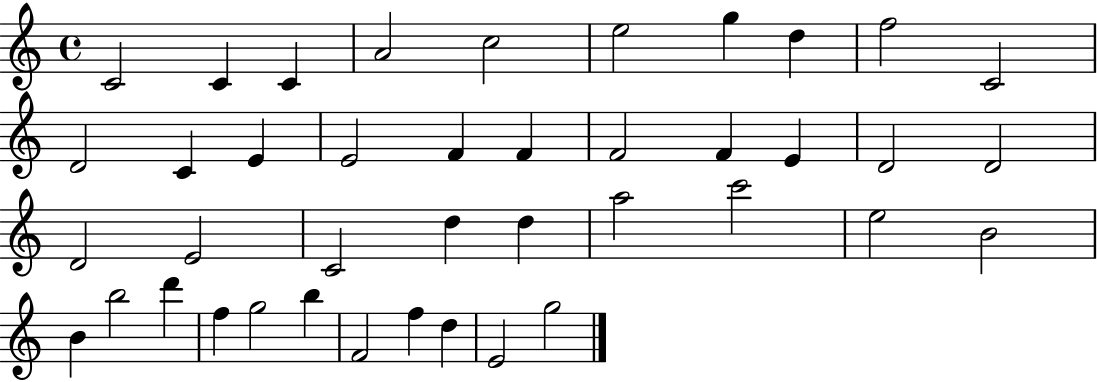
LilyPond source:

{
  \clef treble
  \time 4/4
  \defaultTimeSignature
  \key c \major
  c'2 c'4 c'4 | a'2 c''2 | e''2 g''4 d''4 | f''2 c'2 | \break d'2 c'4 e'4 | e'2 f'4 f'4 | f'2 f'4 e'4 | d'2 d'2 | \break d'2 e'2 | c'2 d''4 d''4 | a''2 c'''2 | e''2 b'2 | \break b'4 b''2 d'''4 | f''4 g''2 b''4 | f'2 f''4 d''4 | e'2 g''2 | \break \bar "|."
}